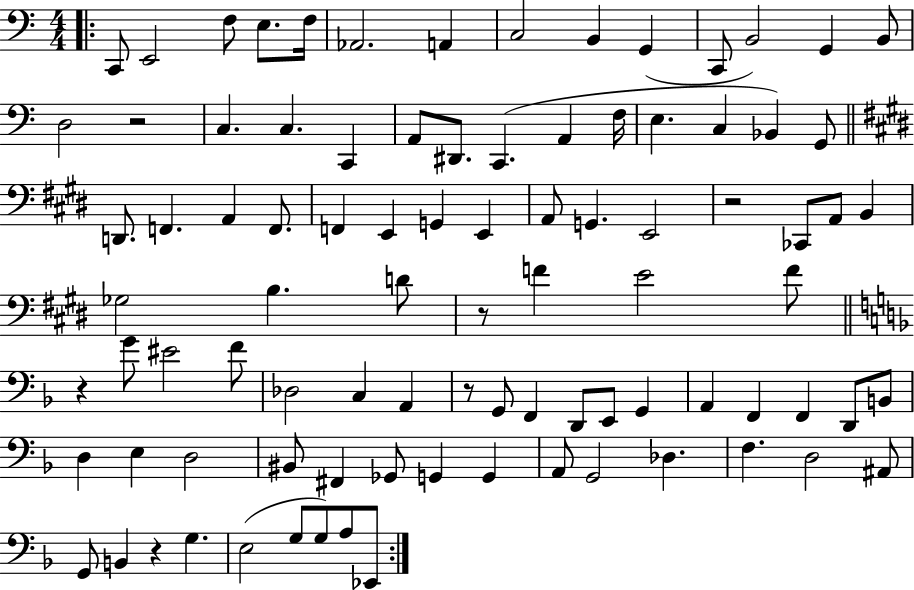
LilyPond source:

{
  \clef bass
  \numericTimeSignature
  \time 4/4
  \key c \major
  \repeat volta 2 { \bar ".|:" c,8 e,2 f8 e8. f16 | aes,2. a,4 | c2 b,4 g,4( | c,8 b,2) g,4 b,8 | \break d2 r2 | c4. c4. c,4 | a,8 dis,8. c,4.( a,4 f16 | e4. c4 bes,4) g,8 | \break \bar "||" \break \key e \major d,8. f,4. a,4 f,8. | f,4 e,4 g,4 e,4 | a,8 g,4. e,2 | r2 ces,8 a,8 b,4 | \break ges2 b4. d'8 | r8 f'4 e'2 f'8 | \bar "||" \break \key f \major r4 g'8 eis'2 f'8 | des2 c4 a,4 | r8 g,8 f,4 d,8 e,8 g,4 | a,4 f,4 f,4 d,8 b,8 | \break d4 e4 d2 | bis,8 fis,4 ges,8 g,4 g,4 | a,8 g,2 des4. | f4. d2 ais,8 | \break g,8 b,4 r4 g4. | e2( g8 g8) a8 ees,8 | }
}